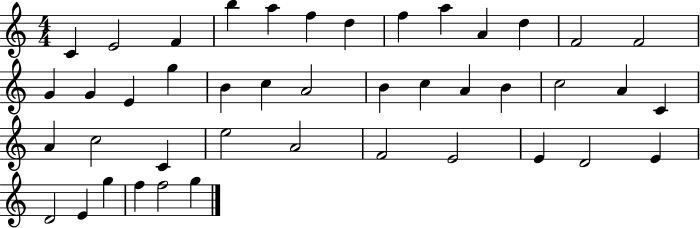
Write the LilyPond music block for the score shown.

{
  \clef treble
  \numericTimeSignature
  \time 4/4
  \key c \major
  c'4 e'2 f'4 | b''4 a''4 f''4 d''4 | f''4 a''4 a'4 d''4 | f'2 f'2 | \break g'4 g'4 e'4 g''4 | b'4 c''4 a'2 | b'4 c''4 a'4 b'4 | c''2 a'4 c'4 | \break a'4 c''2 c'4 | e''2 a'2 | f'2 e'2 | e'4 d'2 e'4 | \break d'2 e'4 g''4 | f''4 f''2 g''4 | \bar "|."
}